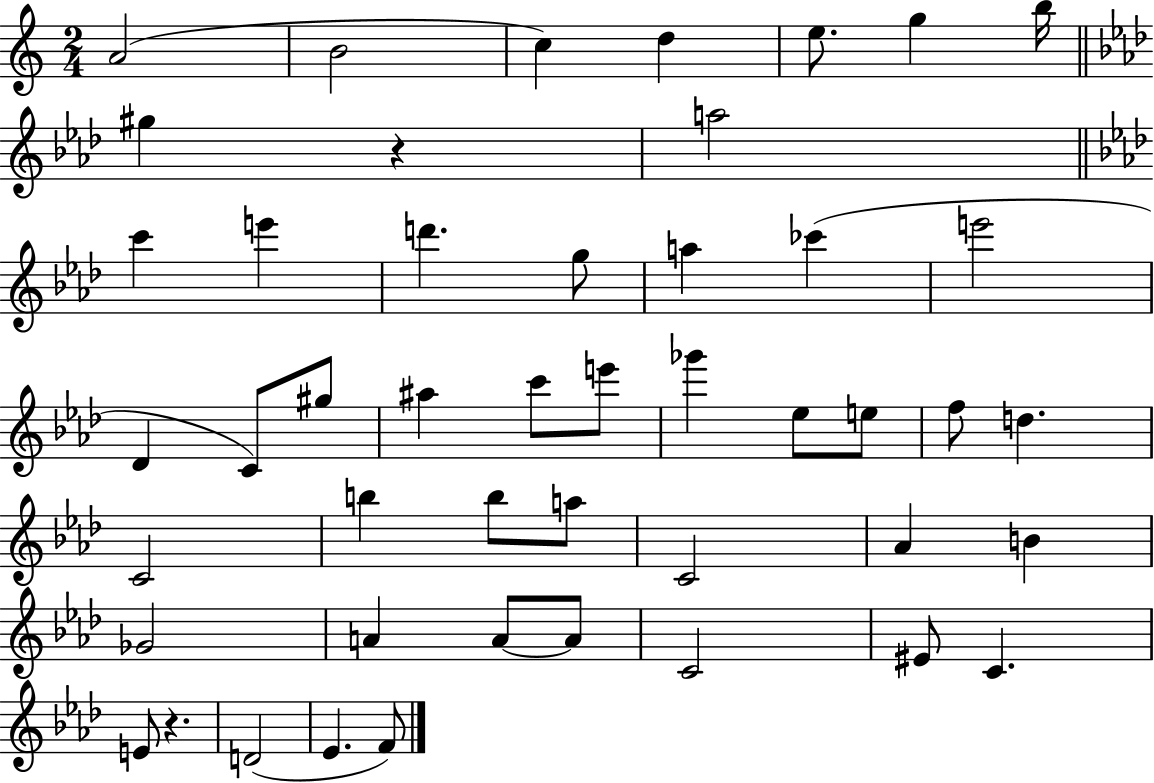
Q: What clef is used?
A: treble